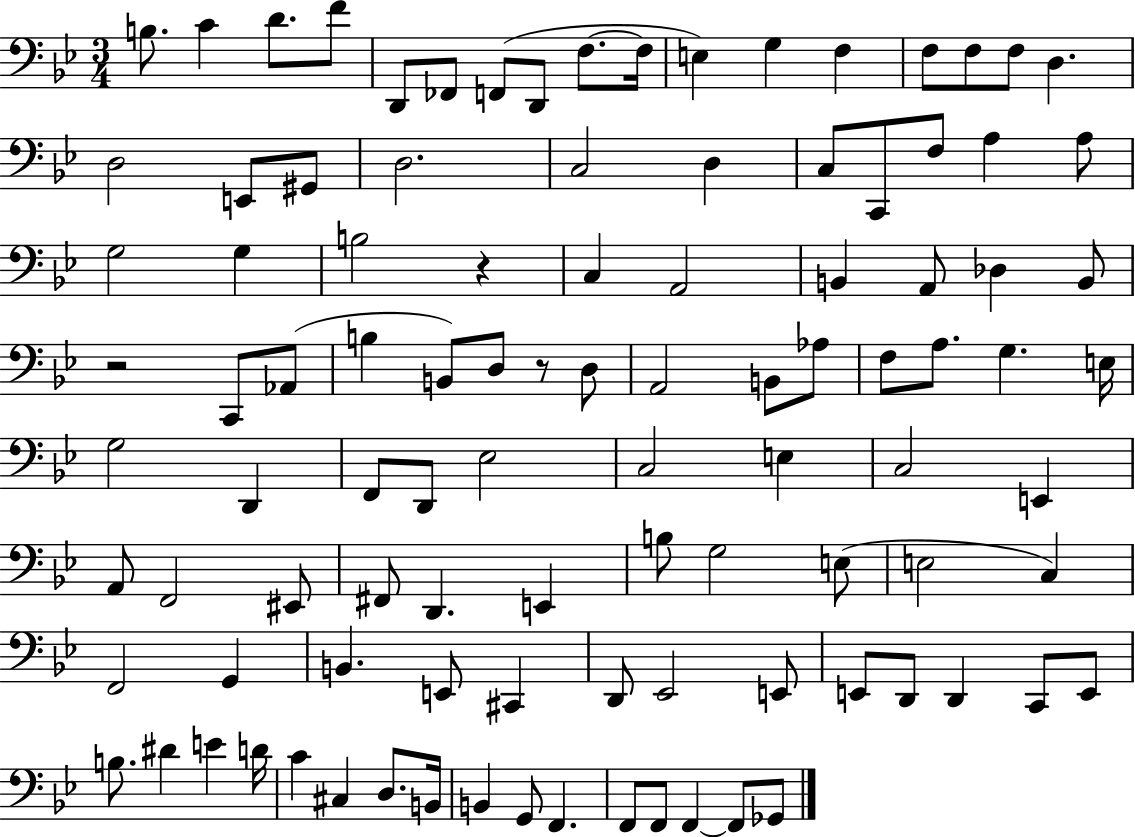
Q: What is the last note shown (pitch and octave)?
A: Gb2